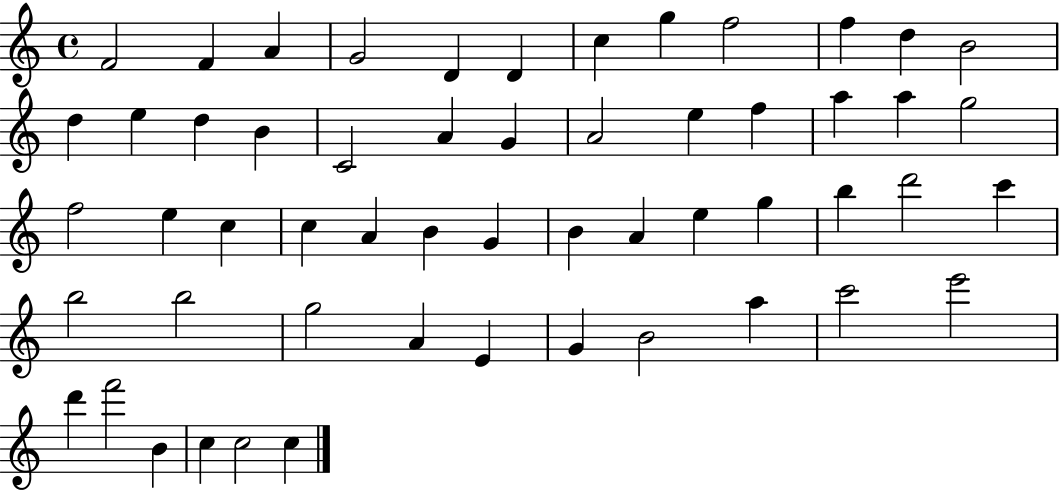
{
  \clef treble
  \time 4/4
  \defaultTimeSignature
  \key c \major
  f'2 f'4 a'4 | g'2 d'4 d'4 | c''4 g''4 f''2 | f''4 d''4 b'2 | \break d''4 e''4 d''4 b'4 | c'2 a'4 g'4 | a'2 e''4 f''4 | a''4 a''4 g''2 | \break f''2 e''4 c''4 | c''4 a'4 b'4 g'4 | b'4 a'4 e''4 g''4 | b''4 d'''2 c'''4 | \break b''2 b''2 | g''2 a'4 e'4 | g'4 b'2 a''4 | c'''2 e'''2 | \break d'''4 f'''2 b'4 | c''4 c''2 c''4 | \bar "|."
}